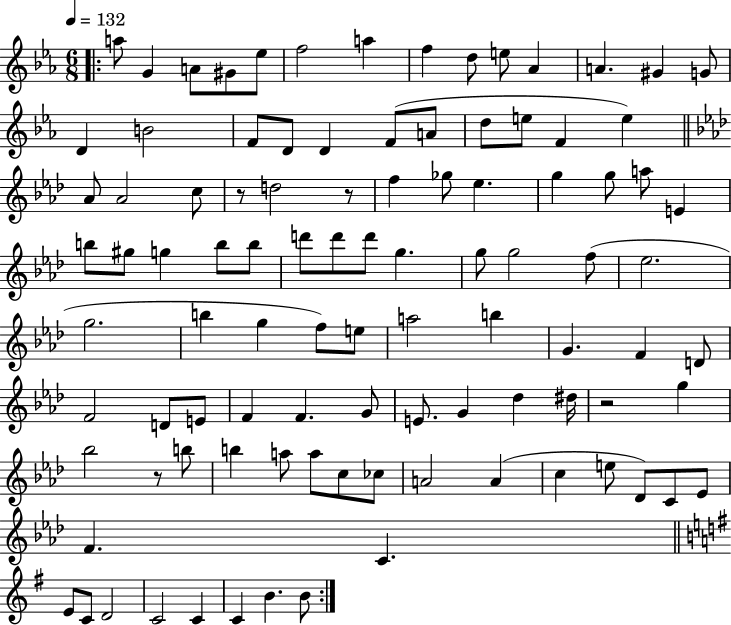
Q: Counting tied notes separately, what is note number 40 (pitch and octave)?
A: B5